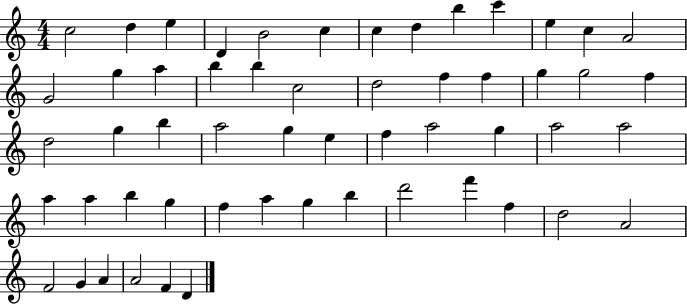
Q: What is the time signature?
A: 4/4